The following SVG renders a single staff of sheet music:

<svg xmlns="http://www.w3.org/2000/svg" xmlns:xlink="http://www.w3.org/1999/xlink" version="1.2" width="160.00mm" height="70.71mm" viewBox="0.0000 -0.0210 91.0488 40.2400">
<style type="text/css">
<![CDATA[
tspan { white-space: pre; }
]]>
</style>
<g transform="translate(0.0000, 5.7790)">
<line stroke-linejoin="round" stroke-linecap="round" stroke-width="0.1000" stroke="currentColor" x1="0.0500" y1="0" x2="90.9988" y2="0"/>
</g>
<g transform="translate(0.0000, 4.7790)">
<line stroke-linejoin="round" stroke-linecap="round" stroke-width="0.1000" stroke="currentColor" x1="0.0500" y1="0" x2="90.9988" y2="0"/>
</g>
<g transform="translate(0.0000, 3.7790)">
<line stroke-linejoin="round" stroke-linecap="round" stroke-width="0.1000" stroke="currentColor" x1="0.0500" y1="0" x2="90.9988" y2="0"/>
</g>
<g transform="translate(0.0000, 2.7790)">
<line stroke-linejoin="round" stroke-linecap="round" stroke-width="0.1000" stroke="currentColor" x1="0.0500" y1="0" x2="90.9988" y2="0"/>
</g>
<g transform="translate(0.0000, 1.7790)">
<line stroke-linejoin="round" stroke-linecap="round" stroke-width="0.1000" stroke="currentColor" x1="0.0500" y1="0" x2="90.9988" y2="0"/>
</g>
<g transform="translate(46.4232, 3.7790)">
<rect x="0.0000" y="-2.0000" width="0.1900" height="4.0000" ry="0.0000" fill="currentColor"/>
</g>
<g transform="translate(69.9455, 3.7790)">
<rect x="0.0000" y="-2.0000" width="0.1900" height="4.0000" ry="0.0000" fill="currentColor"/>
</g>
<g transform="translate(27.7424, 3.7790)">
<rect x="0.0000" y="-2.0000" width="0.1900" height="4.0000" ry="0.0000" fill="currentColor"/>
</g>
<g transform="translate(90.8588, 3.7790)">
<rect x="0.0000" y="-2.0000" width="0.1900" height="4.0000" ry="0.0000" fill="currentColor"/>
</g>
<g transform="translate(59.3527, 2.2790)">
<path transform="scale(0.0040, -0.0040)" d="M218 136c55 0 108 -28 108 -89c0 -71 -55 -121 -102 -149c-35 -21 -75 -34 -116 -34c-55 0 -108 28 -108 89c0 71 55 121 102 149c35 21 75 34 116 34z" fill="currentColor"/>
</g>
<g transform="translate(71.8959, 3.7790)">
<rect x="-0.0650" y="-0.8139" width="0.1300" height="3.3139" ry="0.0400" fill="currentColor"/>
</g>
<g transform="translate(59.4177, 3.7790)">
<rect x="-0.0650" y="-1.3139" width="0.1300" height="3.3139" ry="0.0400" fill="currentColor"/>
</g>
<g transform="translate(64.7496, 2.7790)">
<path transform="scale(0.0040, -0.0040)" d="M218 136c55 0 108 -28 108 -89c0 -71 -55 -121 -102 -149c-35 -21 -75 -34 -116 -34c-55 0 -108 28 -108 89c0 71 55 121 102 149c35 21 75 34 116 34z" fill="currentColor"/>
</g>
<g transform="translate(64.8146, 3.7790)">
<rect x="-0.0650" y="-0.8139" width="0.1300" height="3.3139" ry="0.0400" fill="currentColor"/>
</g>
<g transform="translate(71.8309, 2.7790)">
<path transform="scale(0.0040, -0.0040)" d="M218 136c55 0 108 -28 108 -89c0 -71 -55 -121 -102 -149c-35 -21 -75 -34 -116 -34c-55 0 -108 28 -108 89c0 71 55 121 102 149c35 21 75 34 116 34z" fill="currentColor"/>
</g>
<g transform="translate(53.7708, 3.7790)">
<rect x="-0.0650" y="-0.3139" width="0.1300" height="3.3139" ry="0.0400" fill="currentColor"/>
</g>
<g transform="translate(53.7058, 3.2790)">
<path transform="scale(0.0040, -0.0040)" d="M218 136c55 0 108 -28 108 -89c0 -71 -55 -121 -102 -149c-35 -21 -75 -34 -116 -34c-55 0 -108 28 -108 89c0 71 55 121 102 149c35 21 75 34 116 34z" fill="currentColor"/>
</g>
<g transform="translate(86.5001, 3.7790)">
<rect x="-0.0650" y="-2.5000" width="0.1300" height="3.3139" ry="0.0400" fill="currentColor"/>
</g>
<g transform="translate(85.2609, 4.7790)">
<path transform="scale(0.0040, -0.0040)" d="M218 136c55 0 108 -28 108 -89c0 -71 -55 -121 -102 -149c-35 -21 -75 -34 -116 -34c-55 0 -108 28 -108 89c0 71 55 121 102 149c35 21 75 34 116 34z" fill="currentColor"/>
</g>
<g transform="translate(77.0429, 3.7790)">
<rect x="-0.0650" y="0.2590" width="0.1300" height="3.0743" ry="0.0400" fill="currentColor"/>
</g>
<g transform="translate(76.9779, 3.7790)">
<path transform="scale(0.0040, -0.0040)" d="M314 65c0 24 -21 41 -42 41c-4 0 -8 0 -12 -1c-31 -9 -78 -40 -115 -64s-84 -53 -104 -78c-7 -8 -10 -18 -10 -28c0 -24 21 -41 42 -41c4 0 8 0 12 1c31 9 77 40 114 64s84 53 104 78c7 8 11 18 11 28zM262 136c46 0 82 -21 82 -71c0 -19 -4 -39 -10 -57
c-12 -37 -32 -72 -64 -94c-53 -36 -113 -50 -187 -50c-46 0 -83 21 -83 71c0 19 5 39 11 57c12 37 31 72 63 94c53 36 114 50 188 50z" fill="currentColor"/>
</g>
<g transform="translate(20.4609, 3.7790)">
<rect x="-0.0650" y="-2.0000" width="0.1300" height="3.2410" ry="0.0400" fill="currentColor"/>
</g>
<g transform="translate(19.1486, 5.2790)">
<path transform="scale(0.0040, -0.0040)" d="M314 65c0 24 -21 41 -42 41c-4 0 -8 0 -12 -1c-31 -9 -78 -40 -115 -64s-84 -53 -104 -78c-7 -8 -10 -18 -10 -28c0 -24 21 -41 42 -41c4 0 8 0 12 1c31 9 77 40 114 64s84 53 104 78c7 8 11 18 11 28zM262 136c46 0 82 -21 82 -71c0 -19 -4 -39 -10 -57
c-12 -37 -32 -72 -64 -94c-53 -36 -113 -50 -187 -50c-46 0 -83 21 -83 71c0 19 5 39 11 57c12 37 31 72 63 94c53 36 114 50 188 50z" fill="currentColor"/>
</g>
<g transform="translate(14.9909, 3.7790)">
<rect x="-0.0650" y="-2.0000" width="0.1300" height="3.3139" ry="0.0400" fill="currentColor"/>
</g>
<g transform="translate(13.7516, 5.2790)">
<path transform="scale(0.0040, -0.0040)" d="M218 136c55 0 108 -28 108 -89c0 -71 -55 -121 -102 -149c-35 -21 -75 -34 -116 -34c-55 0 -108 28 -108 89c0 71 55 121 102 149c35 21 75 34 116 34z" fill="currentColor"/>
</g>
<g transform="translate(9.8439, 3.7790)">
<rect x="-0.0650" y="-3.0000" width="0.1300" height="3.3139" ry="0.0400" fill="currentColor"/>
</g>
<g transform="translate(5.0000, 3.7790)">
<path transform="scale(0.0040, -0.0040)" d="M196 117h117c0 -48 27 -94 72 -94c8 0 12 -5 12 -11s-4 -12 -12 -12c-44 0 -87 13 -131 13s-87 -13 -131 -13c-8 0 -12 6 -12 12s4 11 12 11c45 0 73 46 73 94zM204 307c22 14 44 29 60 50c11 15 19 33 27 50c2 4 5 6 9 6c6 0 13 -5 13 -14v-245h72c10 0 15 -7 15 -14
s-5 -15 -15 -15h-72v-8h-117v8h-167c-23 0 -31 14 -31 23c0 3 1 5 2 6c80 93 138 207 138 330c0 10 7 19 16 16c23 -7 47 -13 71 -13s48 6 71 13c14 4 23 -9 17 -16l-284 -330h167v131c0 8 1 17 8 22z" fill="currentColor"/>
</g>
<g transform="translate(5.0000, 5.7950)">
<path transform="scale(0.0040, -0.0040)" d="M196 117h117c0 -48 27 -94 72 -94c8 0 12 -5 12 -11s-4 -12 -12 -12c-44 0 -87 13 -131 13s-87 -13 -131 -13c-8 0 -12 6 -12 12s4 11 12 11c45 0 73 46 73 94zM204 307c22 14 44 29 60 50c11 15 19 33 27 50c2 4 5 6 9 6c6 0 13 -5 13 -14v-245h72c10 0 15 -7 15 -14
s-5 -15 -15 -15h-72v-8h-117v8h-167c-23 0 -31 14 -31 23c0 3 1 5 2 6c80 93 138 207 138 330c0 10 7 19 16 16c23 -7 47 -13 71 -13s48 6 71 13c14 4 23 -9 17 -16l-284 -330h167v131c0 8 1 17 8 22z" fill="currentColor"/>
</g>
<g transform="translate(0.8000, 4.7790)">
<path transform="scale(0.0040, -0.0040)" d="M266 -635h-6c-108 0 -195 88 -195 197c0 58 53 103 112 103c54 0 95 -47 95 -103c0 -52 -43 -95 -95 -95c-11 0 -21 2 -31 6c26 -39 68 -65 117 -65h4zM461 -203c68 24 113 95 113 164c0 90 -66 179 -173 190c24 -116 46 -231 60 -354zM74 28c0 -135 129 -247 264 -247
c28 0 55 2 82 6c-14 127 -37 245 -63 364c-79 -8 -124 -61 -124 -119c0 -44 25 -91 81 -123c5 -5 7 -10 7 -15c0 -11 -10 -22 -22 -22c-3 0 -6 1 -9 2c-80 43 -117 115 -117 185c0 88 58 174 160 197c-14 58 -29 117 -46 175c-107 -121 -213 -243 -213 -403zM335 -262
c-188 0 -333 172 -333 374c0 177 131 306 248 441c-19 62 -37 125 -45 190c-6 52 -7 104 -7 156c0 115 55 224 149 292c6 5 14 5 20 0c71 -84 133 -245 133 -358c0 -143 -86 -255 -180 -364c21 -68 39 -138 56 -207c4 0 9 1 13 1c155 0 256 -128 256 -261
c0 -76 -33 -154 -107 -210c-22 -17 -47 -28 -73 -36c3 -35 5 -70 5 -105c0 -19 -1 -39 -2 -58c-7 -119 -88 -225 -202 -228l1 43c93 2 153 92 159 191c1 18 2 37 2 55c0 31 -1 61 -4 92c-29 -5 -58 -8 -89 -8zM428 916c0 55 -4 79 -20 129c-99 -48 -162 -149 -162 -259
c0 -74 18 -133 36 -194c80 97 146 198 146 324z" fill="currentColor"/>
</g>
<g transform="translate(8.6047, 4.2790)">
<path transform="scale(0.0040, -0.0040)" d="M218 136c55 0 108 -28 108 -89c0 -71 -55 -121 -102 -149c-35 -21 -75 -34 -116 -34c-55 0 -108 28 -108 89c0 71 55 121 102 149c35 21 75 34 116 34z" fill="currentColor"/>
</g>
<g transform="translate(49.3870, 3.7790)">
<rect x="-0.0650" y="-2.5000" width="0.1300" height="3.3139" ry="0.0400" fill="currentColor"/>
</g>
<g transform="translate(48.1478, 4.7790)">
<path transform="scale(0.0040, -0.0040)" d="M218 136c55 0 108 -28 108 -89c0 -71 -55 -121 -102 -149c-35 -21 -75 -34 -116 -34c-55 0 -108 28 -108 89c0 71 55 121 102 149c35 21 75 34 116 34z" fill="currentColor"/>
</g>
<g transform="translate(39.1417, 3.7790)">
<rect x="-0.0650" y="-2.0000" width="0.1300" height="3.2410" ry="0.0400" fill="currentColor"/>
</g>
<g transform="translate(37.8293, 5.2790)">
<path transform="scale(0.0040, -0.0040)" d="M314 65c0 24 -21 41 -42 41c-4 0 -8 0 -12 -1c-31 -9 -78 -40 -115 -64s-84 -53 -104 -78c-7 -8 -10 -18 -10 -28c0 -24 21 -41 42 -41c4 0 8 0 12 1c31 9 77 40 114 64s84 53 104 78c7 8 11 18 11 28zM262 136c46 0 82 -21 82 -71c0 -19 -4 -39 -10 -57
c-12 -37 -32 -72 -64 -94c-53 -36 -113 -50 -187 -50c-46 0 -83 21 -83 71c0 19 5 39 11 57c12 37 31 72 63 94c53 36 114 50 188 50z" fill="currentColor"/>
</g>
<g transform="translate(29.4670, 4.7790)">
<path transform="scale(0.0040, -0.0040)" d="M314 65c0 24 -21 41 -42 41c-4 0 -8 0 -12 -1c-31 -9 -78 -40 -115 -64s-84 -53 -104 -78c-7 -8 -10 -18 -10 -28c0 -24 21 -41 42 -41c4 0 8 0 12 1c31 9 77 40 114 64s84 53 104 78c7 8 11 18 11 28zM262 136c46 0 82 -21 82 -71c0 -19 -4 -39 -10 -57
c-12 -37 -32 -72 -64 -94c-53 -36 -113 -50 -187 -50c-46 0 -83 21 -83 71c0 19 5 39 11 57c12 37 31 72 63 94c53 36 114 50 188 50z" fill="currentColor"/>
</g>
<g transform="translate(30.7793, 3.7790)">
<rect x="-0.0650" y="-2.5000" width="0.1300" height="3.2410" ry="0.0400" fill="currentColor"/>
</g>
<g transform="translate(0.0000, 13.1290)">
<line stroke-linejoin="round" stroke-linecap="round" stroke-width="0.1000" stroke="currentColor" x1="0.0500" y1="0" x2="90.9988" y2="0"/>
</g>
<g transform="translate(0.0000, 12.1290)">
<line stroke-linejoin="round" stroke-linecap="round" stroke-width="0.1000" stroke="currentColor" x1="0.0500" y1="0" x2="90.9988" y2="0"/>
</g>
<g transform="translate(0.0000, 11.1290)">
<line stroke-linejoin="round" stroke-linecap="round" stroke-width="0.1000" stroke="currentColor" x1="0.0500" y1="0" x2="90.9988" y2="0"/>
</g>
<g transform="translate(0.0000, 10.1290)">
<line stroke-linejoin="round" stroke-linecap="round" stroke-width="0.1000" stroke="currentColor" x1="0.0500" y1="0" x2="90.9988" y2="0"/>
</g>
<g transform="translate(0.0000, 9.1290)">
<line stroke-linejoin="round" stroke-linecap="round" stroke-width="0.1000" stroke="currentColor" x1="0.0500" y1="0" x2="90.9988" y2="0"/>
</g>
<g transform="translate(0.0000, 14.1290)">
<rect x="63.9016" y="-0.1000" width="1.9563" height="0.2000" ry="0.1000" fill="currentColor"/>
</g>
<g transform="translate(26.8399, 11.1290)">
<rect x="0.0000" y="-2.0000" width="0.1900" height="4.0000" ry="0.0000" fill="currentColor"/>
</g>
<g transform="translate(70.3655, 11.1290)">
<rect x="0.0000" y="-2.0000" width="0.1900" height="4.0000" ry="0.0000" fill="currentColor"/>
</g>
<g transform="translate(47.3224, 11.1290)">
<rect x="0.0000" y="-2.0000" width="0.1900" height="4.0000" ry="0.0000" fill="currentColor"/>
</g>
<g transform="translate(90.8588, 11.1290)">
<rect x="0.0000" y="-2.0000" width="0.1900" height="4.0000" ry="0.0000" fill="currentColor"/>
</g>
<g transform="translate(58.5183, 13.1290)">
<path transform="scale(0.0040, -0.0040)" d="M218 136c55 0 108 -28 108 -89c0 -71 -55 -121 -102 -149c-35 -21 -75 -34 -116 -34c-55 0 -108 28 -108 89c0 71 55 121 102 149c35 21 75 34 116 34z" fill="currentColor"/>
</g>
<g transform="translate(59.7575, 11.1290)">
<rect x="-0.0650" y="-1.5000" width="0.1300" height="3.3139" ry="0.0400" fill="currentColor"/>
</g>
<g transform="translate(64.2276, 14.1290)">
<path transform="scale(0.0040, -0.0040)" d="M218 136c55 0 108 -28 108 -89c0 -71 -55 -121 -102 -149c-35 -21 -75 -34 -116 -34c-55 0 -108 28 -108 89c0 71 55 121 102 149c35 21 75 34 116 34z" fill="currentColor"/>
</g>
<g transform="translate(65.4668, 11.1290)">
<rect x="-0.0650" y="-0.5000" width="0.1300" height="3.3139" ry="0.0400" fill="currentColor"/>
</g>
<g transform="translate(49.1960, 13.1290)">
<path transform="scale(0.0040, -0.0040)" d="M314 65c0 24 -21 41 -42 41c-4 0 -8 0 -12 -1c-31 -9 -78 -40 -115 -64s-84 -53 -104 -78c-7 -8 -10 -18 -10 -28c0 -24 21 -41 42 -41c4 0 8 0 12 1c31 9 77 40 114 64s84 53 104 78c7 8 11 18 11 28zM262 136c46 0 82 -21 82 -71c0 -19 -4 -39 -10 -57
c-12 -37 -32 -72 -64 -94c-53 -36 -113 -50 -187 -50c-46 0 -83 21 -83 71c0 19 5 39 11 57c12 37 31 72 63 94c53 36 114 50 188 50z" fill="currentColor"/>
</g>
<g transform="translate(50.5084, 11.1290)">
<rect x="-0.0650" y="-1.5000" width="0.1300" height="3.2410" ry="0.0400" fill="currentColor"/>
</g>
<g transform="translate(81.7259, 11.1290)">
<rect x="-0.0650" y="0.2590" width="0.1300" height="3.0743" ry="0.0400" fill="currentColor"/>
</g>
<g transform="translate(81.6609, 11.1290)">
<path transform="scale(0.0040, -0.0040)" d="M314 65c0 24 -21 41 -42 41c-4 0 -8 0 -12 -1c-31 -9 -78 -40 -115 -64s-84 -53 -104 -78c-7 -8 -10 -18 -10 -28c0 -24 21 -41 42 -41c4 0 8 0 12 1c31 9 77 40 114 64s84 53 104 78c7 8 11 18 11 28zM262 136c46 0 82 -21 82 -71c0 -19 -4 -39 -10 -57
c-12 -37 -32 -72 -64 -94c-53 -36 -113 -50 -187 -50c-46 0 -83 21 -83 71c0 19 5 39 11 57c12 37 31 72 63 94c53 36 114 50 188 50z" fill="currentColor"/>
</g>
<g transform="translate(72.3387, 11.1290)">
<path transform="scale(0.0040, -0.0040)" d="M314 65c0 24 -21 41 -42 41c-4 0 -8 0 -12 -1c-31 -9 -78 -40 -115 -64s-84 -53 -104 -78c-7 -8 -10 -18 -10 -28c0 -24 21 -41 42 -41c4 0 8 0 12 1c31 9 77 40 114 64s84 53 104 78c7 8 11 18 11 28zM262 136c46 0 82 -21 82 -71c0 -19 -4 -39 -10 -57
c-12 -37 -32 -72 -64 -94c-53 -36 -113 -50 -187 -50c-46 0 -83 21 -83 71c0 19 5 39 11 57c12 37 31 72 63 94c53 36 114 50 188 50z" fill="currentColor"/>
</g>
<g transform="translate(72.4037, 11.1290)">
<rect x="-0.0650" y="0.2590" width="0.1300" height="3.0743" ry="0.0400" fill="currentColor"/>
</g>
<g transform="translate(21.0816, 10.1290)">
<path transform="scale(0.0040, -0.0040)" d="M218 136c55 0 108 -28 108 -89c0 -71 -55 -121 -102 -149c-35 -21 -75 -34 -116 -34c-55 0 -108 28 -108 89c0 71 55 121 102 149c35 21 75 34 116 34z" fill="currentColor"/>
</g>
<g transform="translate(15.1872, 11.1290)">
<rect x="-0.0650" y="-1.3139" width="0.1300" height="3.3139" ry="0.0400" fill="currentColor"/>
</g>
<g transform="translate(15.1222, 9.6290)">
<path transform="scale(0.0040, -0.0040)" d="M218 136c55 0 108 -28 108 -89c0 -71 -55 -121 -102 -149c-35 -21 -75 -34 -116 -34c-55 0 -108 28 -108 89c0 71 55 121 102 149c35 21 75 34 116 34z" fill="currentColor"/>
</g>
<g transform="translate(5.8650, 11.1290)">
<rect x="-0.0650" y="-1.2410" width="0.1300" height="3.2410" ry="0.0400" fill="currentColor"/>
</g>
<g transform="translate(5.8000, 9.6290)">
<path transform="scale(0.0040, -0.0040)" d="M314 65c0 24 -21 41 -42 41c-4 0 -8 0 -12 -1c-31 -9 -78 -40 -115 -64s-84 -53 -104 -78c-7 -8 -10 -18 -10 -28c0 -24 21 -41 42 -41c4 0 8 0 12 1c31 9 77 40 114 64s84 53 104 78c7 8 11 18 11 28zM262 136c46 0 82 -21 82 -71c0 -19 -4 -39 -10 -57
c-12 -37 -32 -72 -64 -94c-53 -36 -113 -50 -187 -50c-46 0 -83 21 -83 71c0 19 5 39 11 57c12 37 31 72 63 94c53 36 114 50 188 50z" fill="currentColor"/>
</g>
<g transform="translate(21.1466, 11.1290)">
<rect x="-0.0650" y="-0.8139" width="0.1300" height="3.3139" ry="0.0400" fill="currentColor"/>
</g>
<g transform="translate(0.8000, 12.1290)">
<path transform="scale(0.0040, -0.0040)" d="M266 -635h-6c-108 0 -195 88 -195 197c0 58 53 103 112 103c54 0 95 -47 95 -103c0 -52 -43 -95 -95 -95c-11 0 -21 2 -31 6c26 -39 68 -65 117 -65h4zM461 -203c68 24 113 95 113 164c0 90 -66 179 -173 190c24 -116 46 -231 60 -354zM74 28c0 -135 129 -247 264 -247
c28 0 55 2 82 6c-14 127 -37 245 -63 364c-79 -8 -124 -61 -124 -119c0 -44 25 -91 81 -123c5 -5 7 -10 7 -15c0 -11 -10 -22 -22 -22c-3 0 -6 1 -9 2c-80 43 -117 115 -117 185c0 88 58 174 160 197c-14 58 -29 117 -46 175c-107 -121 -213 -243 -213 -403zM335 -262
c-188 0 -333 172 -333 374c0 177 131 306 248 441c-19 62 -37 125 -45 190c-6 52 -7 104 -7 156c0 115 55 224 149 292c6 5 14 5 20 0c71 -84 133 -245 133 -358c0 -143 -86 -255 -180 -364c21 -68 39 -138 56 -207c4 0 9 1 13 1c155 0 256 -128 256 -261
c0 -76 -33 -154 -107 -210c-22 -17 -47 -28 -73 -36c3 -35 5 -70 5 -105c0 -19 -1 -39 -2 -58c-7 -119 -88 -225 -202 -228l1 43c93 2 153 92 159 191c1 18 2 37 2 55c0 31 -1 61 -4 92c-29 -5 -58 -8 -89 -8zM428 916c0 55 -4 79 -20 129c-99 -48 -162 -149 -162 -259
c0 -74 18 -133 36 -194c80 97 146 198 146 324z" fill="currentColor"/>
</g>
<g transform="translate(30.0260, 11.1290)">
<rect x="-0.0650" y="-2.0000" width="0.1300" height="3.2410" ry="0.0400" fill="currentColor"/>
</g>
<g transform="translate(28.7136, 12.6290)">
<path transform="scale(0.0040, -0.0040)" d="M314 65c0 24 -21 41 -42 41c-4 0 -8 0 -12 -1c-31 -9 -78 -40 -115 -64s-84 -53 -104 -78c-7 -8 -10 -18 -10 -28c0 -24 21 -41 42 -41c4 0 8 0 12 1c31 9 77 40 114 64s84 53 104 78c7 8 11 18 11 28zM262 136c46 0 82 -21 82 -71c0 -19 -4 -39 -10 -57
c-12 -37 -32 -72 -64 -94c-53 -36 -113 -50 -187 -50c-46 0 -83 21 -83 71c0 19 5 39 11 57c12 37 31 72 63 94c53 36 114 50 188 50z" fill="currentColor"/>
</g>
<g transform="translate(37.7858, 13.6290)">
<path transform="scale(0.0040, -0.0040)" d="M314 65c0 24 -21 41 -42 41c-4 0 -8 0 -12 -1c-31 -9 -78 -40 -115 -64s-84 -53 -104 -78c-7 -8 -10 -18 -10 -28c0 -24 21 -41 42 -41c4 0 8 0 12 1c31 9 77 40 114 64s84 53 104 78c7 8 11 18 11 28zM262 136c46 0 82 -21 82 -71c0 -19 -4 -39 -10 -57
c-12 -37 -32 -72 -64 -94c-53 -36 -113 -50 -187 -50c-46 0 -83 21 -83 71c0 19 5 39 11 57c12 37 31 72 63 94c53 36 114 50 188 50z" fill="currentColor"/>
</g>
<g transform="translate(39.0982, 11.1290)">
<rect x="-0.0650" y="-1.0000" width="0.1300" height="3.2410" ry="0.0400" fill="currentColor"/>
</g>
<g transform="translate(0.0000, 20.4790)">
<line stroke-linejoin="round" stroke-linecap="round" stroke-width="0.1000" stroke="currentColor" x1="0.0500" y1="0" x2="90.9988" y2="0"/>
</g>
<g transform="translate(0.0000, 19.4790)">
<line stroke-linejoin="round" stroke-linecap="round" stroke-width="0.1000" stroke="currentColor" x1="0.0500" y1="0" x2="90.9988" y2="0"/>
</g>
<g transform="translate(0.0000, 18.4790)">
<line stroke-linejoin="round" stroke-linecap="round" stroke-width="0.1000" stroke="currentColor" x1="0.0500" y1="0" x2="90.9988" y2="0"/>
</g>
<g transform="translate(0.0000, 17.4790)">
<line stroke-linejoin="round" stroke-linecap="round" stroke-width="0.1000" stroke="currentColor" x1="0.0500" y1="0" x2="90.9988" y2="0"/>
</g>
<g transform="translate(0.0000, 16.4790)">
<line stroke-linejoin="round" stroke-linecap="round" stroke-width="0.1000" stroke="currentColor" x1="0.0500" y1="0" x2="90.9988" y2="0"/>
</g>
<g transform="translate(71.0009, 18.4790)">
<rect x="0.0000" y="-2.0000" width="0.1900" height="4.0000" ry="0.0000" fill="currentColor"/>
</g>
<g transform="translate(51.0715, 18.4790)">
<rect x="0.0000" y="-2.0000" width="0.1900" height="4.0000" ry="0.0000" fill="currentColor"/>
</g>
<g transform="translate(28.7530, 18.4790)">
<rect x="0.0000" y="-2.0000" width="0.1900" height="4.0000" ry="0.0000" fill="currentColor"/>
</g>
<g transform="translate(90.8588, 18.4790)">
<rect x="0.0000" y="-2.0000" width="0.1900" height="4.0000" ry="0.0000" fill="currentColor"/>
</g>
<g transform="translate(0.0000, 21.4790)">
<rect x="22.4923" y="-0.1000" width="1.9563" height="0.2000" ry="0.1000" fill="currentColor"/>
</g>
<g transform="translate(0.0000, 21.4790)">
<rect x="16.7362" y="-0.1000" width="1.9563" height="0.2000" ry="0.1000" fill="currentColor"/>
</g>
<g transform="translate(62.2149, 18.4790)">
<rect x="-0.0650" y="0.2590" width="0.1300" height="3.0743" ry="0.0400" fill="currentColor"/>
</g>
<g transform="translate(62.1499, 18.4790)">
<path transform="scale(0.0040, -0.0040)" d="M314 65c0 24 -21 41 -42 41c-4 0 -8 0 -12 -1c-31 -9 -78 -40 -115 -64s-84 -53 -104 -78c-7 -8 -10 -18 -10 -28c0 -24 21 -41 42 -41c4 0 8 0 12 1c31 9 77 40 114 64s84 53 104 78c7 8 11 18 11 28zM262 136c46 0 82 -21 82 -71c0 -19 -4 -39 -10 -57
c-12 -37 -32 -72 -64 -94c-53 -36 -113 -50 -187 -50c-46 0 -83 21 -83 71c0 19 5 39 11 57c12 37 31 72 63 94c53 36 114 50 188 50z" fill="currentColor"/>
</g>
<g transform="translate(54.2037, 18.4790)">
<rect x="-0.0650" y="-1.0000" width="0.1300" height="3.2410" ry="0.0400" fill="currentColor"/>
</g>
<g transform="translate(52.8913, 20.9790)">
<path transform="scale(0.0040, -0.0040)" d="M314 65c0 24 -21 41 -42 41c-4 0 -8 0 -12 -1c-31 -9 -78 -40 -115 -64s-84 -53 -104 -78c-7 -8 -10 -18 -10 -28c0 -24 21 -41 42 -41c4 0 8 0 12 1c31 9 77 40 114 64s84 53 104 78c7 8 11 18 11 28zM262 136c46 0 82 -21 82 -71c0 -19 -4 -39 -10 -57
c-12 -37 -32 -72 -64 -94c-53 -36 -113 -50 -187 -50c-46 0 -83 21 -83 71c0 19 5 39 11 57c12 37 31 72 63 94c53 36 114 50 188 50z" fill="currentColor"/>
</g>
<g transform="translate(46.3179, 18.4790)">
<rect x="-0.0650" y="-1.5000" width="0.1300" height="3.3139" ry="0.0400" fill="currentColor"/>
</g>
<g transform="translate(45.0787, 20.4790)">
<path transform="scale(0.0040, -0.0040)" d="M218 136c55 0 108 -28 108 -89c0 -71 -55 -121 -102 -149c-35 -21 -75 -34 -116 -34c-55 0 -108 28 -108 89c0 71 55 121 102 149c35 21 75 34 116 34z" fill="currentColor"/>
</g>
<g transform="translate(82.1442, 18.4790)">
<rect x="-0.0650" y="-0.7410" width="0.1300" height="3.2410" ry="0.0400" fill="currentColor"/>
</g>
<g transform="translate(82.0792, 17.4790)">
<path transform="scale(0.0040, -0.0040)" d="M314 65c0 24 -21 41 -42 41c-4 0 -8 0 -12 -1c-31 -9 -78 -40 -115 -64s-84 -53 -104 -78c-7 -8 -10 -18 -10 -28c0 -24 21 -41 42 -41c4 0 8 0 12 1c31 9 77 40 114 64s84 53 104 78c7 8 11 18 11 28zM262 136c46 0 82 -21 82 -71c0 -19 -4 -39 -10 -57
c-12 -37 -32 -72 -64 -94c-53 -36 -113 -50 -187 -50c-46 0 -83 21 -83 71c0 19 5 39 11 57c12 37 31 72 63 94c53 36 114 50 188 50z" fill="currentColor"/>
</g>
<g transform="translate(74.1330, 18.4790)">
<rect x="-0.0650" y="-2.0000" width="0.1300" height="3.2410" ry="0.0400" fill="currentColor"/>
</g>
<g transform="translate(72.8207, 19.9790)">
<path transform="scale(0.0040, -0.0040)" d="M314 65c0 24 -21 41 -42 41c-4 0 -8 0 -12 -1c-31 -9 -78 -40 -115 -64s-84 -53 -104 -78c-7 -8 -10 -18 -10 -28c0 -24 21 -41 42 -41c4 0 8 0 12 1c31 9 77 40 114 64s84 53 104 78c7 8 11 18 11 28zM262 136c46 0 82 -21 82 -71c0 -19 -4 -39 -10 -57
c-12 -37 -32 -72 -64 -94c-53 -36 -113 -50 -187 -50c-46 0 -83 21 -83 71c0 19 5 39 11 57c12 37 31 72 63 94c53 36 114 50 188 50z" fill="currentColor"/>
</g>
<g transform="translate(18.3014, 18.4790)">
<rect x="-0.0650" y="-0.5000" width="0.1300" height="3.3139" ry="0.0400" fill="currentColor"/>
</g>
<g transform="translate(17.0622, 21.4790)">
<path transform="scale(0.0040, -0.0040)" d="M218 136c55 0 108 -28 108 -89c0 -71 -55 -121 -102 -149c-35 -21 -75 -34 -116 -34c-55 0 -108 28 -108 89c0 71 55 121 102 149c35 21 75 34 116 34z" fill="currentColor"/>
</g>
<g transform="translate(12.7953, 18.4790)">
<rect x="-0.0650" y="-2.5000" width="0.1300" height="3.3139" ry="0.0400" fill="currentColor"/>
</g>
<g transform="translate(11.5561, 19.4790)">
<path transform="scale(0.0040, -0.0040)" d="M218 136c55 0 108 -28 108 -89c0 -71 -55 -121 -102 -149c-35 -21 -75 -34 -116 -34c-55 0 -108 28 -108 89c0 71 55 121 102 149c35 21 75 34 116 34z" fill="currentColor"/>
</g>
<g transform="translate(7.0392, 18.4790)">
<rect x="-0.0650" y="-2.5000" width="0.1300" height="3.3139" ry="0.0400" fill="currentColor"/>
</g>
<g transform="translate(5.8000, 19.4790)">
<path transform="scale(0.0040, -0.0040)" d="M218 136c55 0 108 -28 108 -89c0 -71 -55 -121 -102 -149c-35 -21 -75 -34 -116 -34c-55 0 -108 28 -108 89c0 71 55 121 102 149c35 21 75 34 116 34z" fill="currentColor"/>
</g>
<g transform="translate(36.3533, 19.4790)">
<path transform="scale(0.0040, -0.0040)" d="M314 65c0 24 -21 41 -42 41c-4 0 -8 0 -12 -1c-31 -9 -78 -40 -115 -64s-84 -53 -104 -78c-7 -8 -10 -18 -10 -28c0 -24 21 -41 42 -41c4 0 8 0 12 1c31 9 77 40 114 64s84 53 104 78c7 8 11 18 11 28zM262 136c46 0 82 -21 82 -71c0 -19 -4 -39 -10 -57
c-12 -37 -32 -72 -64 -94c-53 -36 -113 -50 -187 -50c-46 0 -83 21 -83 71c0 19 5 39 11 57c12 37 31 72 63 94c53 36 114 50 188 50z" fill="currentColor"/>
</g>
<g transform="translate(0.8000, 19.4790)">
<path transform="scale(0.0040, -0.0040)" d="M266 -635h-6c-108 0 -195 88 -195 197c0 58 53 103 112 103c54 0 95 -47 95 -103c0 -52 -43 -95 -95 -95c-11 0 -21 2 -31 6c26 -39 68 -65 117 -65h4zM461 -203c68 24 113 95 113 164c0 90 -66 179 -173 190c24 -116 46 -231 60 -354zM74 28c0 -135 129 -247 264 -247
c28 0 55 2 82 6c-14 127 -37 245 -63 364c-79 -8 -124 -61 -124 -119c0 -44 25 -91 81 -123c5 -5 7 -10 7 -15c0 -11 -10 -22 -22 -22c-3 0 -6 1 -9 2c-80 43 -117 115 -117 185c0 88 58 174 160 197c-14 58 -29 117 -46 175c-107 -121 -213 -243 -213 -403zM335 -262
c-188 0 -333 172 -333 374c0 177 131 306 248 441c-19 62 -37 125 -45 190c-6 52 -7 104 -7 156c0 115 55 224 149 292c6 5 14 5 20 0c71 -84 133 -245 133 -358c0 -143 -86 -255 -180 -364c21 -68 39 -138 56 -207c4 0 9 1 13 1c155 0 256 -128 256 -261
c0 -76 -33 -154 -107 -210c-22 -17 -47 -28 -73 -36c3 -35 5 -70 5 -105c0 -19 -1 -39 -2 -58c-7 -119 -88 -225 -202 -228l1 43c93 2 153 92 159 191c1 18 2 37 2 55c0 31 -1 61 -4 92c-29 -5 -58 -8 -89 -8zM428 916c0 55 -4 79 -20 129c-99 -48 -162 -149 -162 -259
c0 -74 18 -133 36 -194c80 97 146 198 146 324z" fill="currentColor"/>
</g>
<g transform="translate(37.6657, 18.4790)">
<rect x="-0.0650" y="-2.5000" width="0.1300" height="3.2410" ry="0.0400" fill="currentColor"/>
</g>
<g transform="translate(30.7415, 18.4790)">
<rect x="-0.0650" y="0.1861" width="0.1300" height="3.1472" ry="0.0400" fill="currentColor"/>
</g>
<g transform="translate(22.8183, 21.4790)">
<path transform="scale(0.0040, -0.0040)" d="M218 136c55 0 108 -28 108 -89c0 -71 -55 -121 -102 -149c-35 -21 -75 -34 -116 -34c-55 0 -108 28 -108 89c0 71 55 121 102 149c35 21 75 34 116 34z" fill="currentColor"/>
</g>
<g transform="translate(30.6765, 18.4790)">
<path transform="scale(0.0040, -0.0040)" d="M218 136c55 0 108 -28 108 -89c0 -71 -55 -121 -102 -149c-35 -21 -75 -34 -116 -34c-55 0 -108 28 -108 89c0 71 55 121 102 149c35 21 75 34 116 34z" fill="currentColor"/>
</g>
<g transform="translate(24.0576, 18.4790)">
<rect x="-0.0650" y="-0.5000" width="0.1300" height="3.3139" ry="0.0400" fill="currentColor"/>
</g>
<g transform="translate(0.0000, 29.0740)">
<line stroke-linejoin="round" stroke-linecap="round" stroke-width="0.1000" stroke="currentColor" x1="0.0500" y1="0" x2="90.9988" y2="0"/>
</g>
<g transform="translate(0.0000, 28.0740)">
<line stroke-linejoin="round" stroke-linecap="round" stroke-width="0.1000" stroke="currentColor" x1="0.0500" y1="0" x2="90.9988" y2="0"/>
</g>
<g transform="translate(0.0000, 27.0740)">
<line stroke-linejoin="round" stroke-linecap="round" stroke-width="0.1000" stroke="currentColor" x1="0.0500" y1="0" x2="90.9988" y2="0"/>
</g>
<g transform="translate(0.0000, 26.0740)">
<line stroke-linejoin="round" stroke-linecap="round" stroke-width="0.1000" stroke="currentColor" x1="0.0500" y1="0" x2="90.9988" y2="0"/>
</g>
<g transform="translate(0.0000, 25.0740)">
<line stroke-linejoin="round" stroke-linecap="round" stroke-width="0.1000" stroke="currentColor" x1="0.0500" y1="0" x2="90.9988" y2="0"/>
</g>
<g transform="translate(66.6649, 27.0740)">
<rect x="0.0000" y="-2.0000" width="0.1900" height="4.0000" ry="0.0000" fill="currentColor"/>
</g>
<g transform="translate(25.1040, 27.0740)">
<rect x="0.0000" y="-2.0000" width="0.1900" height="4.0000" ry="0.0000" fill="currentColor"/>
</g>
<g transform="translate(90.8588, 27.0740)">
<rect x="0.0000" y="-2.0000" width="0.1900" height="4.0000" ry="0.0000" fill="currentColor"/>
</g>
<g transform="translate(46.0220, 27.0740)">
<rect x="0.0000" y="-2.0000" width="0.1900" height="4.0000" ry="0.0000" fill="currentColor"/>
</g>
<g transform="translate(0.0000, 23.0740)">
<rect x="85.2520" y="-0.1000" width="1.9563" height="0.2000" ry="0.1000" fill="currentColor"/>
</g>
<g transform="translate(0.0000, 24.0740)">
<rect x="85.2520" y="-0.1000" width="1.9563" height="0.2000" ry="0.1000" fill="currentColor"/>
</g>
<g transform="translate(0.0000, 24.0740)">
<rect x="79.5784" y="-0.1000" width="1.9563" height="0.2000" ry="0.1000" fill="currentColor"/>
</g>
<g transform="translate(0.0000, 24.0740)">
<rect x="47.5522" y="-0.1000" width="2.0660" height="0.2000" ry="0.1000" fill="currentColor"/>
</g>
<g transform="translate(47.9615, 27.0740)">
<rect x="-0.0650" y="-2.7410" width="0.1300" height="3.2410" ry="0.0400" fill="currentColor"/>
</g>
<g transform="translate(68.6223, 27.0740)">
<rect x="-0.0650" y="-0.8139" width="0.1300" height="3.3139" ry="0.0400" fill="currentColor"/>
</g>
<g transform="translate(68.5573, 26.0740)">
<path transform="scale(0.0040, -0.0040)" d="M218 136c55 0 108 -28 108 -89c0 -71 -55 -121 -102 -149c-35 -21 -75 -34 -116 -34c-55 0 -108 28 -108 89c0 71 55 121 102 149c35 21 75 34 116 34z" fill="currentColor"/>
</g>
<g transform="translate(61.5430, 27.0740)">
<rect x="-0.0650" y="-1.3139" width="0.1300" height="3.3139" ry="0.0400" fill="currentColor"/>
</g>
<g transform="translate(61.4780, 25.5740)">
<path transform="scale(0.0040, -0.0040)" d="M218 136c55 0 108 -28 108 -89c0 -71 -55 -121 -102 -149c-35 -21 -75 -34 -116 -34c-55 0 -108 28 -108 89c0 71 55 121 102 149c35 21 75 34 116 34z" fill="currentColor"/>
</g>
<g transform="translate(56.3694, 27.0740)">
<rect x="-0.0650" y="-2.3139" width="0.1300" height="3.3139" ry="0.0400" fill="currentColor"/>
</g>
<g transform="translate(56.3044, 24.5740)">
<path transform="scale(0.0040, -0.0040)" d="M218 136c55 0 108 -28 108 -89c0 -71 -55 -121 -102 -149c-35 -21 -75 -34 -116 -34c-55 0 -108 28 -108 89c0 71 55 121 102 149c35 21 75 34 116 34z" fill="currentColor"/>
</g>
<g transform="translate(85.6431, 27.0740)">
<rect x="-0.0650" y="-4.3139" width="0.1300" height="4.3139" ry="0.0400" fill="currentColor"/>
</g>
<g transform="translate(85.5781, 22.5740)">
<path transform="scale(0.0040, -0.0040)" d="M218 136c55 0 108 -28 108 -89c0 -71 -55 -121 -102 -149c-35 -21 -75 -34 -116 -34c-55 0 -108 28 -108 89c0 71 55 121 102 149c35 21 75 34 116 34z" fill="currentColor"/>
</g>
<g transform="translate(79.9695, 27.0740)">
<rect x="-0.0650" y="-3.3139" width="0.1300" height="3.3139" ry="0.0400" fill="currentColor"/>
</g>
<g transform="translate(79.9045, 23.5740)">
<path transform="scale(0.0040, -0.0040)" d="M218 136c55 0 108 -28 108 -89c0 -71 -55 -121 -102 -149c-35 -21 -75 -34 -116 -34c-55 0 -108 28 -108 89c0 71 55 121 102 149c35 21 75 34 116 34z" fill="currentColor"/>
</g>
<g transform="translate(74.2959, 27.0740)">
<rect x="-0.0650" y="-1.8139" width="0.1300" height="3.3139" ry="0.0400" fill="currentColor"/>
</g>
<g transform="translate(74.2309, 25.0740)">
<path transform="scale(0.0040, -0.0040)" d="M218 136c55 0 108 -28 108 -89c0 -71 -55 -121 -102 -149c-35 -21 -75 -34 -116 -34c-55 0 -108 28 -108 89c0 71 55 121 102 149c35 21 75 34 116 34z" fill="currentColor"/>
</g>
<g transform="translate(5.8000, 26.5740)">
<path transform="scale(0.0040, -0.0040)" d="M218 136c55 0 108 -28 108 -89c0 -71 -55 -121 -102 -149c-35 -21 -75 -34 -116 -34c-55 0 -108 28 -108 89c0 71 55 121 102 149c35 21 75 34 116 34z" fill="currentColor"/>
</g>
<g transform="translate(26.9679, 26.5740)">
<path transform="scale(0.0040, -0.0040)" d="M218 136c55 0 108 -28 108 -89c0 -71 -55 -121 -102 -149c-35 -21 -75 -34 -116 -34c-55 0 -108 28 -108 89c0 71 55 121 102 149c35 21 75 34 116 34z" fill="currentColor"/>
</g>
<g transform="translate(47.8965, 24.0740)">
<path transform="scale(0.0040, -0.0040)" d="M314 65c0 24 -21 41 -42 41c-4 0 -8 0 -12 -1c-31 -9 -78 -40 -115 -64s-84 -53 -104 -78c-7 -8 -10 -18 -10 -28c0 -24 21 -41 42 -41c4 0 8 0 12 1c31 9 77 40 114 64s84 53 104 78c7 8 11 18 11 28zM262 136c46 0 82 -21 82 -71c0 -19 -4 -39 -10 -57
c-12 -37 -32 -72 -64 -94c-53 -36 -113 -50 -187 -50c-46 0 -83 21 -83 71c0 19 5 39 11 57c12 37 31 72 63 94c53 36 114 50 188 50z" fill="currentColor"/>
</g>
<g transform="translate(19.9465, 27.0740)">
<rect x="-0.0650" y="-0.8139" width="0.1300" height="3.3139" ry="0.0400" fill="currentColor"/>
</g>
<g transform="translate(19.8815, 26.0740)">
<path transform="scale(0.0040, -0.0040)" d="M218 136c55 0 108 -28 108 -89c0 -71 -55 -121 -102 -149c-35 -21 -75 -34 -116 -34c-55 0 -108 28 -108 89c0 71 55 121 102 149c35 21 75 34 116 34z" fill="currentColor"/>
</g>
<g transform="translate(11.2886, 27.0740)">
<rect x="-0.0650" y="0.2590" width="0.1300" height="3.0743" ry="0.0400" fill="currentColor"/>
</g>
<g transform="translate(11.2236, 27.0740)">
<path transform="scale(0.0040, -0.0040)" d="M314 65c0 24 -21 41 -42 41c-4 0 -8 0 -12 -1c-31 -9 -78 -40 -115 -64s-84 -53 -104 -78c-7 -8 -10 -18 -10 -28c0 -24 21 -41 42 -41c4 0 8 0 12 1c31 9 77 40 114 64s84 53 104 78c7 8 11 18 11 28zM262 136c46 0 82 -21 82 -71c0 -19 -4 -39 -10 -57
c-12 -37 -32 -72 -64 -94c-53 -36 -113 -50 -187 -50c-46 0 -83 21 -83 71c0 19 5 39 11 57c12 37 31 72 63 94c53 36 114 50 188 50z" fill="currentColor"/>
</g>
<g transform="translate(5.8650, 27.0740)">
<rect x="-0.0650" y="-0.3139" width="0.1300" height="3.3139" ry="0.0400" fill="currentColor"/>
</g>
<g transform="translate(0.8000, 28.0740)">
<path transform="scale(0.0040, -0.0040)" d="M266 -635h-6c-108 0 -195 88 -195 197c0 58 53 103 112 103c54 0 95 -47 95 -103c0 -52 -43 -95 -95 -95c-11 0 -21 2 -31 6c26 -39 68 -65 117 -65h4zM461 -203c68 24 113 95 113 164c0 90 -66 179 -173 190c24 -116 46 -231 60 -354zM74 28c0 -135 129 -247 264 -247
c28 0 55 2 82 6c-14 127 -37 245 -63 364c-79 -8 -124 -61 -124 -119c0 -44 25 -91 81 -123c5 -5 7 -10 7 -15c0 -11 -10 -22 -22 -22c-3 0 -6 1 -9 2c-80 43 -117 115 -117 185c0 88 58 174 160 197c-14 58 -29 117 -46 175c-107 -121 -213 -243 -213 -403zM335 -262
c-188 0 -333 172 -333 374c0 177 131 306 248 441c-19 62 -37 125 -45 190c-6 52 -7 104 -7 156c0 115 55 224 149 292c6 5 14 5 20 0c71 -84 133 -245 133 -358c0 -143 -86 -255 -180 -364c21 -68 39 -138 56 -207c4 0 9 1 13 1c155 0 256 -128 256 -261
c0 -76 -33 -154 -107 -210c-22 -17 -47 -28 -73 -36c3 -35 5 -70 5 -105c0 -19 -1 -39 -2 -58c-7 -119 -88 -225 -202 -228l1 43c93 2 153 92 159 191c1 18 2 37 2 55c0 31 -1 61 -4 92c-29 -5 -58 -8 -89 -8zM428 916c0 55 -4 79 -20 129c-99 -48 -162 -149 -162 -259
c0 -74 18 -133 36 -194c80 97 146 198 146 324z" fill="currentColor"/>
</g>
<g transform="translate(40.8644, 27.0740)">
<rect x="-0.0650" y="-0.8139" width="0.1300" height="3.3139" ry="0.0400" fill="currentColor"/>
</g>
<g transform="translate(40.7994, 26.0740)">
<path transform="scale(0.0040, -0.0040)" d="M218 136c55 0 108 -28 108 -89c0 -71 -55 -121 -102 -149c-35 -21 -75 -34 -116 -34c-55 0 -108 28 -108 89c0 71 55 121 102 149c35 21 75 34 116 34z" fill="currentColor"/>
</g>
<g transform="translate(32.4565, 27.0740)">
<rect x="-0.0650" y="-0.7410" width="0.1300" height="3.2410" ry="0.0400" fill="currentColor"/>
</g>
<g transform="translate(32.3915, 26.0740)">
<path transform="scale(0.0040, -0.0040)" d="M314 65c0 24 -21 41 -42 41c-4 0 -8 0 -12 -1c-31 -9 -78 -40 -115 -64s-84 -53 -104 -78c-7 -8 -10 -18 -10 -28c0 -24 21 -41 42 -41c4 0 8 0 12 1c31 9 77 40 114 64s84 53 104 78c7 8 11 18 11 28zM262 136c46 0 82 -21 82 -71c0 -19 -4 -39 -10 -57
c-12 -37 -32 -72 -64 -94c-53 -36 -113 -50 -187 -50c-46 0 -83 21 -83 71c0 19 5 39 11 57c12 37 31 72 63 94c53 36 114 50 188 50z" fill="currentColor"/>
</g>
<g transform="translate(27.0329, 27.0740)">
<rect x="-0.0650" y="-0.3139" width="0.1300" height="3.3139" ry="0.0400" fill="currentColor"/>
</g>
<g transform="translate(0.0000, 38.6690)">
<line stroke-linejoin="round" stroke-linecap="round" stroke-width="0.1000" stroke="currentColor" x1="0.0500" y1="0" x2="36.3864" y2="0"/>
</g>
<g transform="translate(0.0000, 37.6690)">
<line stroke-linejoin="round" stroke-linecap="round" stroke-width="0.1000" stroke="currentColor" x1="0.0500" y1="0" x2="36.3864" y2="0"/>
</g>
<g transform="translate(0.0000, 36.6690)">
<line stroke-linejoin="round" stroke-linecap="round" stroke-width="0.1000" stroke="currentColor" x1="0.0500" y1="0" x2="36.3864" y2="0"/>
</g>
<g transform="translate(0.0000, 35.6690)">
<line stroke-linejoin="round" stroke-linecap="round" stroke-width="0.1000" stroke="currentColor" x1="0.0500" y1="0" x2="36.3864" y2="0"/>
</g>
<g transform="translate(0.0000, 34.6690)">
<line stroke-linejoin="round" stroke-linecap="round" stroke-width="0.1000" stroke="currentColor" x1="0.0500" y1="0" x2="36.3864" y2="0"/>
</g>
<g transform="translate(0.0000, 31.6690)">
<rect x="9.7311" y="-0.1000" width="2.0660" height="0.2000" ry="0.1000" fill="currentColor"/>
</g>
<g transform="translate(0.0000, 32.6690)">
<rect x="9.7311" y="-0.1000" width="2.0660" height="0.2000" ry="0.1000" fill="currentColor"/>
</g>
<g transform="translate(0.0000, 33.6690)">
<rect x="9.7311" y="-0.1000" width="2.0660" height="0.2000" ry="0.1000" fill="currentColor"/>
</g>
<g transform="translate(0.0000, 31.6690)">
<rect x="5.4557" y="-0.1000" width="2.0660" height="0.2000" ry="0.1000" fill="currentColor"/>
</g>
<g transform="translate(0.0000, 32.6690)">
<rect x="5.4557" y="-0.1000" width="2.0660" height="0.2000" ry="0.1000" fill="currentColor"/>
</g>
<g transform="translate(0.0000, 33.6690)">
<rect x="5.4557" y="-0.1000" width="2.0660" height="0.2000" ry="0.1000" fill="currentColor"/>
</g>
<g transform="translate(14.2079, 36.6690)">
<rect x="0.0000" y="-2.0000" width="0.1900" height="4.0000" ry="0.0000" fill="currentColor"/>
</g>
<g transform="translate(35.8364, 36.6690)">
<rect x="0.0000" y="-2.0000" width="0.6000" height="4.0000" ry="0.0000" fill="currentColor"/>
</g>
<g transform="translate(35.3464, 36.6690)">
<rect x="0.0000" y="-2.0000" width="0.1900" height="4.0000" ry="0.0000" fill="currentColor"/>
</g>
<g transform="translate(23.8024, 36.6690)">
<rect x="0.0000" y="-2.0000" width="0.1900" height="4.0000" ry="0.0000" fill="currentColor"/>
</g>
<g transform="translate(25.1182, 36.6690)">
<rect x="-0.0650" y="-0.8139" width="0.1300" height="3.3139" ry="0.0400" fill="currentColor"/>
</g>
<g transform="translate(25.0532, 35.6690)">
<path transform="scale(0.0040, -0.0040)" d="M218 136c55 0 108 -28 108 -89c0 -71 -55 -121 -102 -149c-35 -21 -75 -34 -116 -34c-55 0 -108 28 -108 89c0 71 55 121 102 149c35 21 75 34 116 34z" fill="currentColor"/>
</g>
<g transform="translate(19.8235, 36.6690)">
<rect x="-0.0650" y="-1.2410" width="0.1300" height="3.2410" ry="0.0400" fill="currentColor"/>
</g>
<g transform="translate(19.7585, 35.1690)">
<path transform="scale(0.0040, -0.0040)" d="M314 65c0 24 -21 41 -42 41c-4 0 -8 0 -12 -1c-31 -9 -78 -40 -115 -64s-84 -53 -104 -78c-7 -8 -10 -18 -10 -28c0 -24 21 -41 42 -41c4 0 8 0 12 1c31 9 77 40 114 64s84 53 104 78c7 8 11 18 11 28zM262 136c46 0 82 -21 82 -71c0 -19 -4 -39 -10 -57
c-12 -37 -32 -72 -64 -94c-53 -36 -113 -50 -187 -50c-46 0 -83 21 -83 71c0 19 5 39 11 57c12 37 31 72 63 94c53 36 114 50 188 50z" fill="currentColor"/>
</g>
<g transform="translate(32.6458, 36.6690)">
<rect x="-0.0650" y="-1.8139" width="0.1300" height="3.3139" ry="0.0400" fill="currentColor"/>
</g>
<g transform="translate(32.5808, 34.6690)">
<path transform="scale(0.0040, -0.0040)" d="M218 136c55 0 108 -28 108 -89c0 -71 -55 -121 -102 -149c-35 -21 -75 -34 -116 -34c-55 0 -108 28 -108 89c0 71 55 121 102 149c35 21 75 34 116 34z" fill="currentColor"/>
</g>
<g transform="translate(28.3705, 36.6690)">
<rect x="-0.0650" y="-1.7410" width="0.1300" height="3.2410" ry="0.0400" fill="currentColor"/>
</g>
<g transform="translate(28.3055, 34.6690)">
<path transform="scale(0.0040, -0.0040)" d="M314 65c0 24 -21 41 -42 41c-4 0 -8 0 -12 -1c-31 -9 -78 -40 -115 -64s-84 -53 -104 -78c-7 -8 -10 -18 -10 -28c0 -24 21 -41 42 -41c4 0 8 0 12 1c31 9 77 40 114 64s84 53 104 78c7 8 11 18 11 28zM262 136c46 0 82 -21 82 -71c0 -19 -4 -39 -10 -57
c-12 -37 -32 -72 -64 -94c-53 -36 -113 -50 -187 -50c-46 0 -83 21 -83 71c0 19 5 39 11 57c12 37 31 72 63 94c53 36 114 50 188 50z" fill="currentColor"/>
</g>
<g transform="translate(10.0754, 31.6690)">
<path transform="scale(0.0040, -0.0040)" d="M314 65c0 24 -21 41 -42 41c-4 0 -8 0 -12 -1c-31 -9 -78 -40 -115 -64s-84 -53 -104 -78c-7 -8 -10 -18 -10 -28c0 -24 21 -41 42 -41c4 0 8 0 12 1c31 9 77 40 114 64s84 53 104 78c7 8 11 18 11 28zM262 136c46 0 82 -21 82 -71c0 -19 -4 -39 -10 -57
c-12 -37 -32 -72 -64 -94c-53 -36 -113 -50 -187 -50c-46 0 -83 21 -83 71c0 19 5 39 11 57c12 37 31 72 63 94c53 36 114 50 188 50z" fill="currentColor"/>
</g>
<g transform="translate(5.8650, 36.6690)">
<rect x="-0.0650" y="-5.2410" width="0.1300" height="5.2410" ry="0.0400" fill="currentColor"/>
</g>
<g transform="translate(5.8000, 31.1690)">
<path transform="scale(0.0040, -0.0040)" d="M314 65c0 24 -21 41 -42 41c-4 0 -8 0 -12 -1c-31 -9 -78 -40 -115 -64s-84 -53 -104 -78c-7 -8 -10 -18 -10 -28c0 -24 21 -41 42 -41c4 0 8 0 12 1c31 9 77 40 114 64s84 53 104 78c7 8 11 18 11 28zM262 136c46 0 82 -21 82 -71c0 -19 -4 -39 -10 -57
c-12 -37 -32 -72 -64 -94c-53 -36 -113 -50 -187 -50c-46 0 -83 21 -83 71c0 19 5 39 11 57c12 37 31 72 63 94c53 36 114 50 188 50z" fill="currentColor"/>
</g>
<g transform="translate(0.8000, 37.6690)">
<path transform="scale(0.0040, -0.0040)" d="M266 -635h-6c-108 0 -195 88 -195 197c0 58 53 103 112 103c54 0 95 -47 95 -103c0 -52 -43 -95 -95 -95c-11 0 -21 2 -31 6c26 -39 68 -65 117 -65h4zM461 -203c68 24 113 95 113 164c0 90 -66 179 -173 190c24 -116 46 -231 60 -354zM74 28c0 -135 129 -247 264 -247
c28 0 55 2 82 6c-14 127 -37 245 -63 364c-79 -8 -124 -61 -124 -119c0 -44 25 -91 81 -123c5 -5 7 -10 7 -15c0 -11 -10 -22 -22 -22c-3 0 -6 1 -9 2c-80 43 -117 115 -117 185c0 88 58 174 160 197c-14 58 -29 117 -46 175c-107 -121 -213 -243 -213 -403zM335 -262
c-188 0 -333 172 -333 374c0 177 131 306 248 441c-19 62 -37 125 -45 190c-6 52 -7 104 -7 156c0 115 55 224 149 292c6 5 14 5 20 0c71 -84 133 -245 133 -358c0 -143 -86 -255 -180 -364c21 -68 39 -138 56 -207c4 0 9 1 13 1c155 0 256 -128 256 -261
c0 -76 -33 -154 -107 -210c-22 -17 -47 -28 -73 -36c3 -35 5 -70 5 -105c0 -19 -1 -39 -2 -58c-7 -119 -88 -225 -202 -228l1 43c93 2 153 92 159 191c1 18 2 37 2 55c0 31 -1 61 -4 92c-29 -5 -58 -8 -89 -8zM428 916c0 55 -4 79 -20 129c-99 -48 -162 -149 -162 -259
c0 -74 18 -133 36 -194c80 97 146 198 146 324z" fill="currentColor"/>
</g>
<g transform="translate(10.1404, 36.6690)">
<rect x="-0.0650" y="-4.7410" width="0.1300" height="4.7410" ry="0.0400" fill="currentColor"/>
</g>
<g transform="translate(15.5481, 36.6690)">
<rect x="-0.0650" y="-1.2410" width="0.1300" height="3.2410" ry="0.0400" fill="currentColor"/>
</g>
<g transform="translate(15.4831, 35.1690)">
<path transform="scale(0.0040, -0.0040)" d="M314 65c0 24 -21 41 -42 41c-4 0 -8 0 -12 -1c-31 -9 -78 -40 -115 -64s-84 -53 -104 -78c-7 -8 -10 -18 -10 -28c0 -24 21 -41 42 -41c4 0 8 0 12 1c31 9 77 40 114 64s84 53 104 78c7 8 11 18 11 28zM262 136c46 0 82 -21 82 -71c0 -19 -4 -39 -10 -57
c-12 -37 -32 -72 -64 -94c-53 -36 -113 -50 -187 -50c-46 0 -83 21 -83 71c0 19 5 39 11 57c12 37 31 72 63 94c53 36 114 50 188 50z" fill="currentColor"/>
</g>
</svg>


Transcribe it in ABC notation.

X:1
T:
M:4/4
L:1/8
K:C
A2 F2 F4 | G4 F4 | G2 c2 e2 d2 | d2 B4 G2 |
e4 e2 d2 | F4 D4 | E4 E2 C2 | B4 B4 |
G2 G2 C2 C2 | B2 G4 E2 | D4 B4 | F4 d4 |
c2 B4 d2 | c2 d4 d2 | a4 g2 e2 | d2 f2 b2 d'2 |
f'4 e'4 | e4 e4 | d2 f4 f2 |]